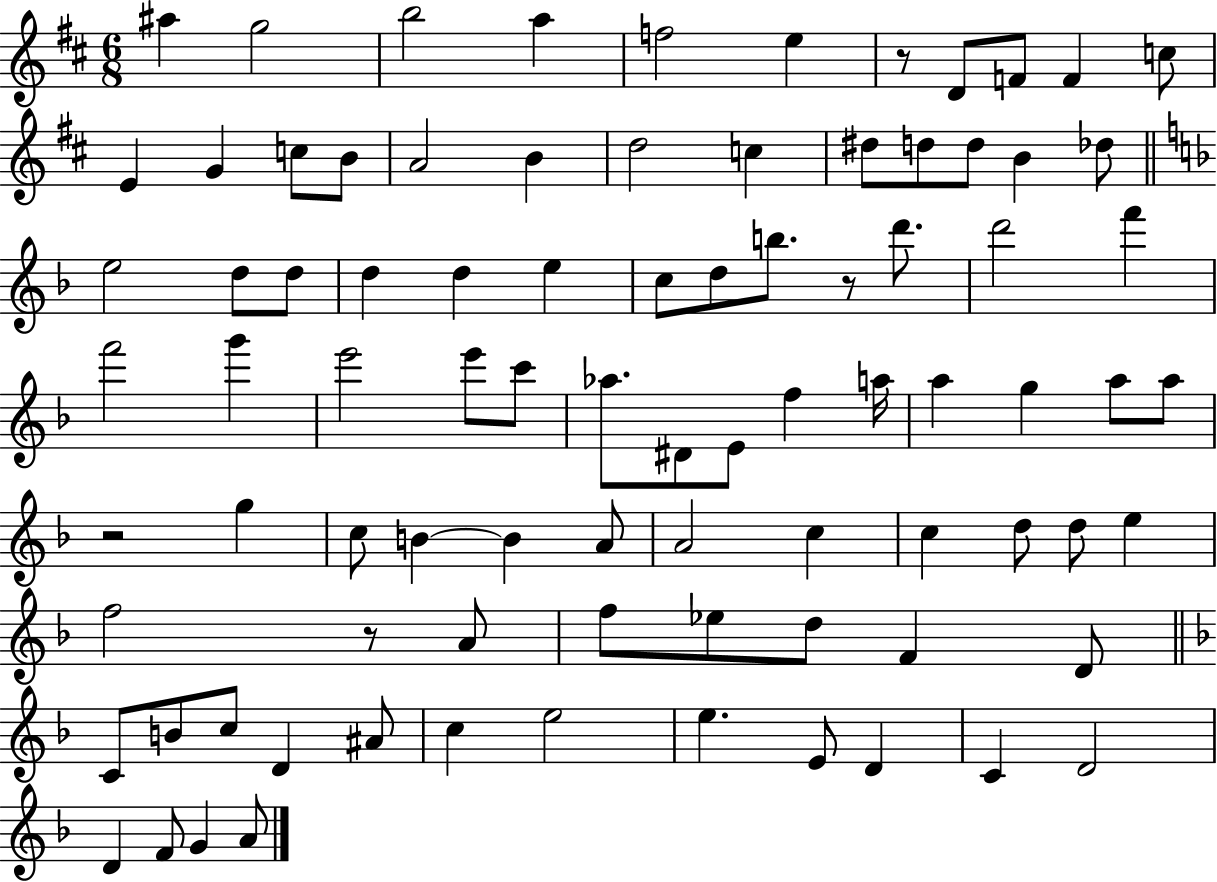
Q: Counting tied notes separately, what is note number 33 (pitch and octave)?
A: D6